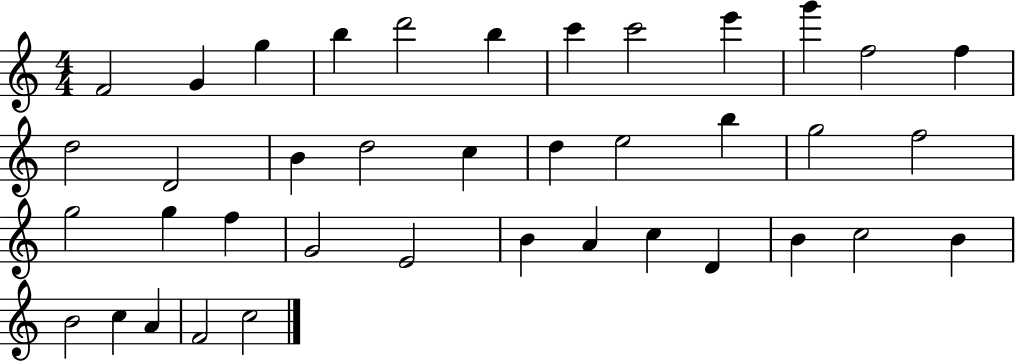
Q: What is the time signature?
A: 4/4